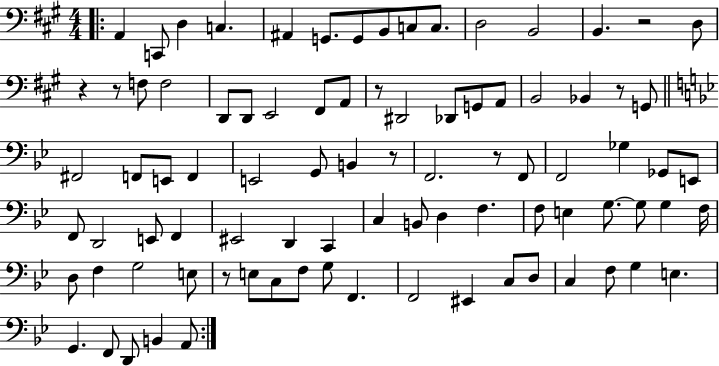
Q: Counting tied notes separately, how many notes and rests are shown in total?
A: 88